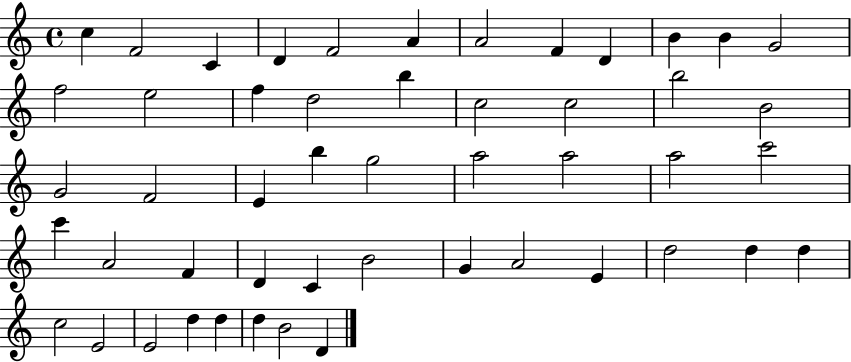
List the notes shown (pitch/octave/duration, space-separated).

C5/q F4/h C4/q D4/q F4/h A4/q A4/h F4/q D4/q B4/q B4/q G4/h F5/h E5/h F5/q D5/h B5/q C5/h C5/h B5/h B4/h G4/h F4/h E4/q B5/q G5/h A5/h A5/h A5/h C6/h C6/q A4/h F4/q D4/q C4/q B4/h G4/q A4/h E4/q D5/h D5/q D5/q C5/h E4/h E4/h D5/q D5/q D5/q B4/h D4/q